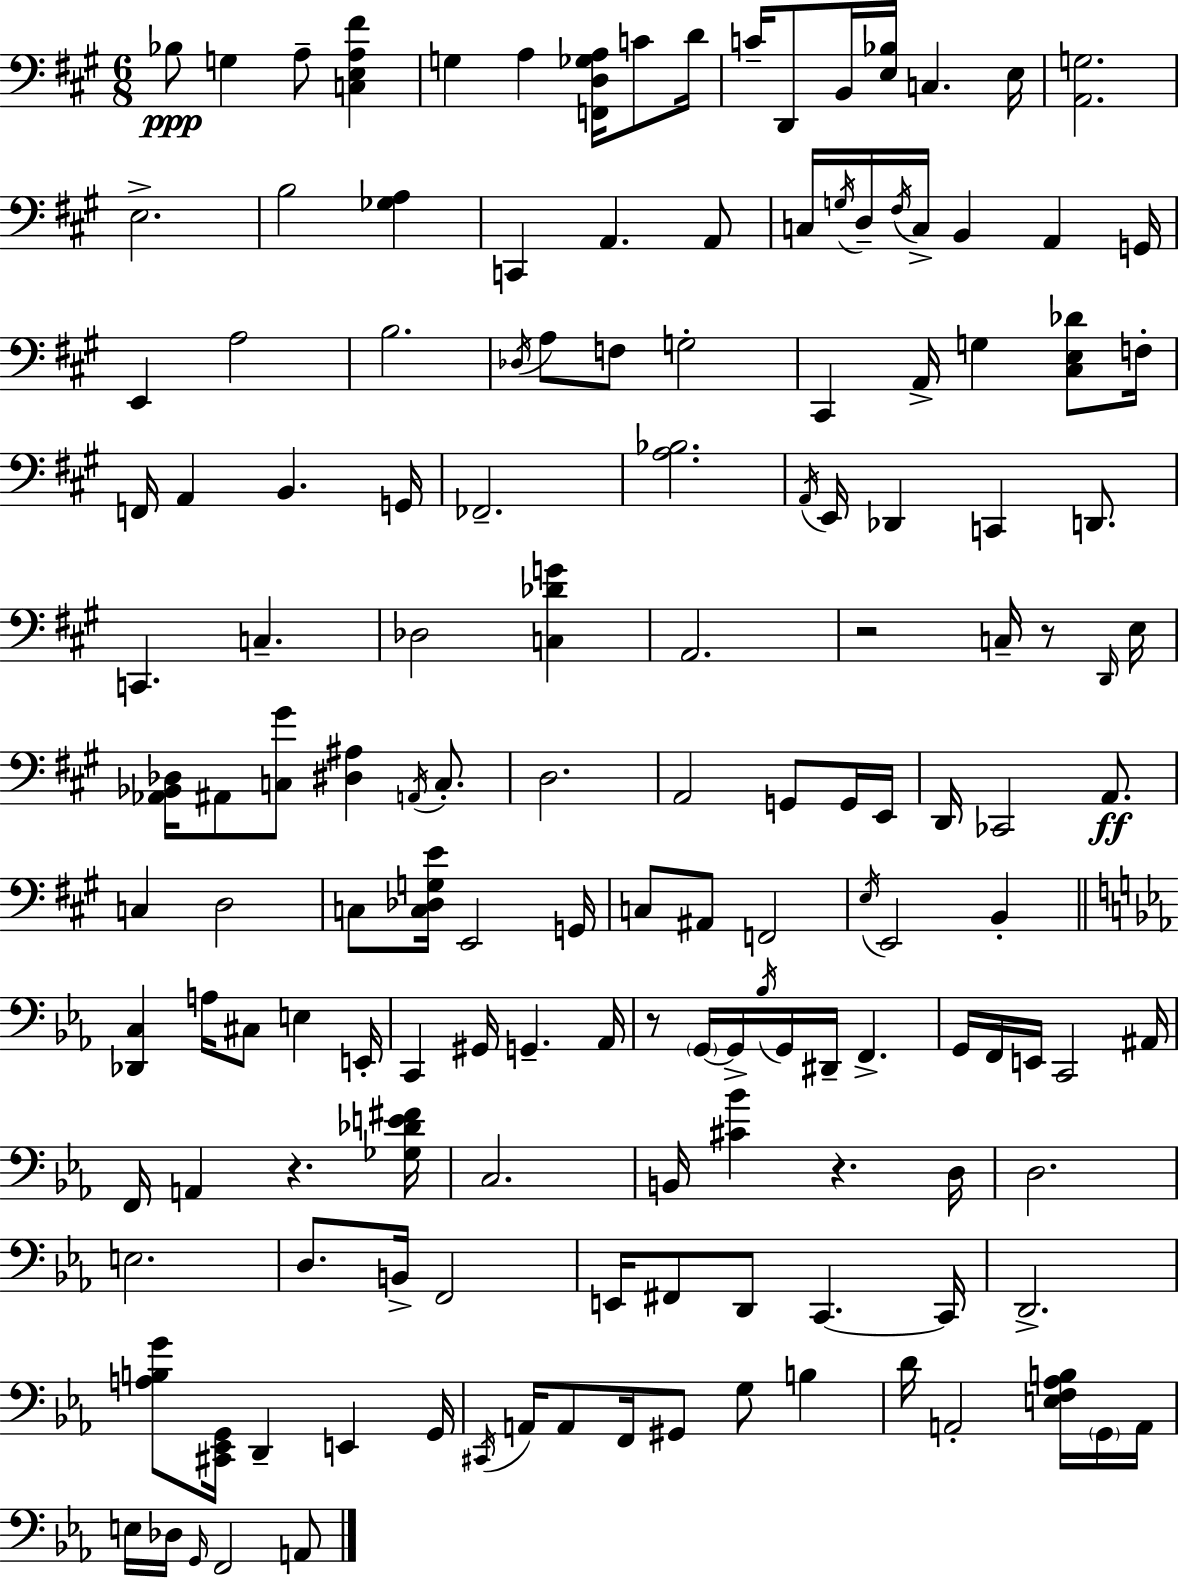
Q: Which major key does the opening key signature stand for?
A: A major